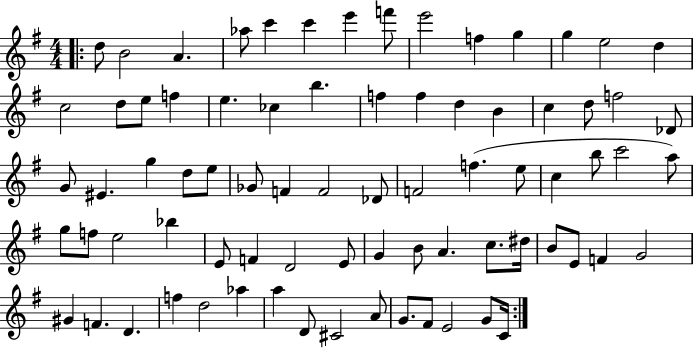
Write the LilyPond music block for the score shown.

{
  \clef treble
  \numericTimeSignature
  \time 4/4
  \key g \major
  \repeat volta 2 { \bar ".|:" d''8 b'2 a'4. | aes''8 c'''4 c'''4 e'''4 f'''8 | e'''2 f''4 g''4 | g''4 e''2 d''4 | \break c''2 d''8 e''8 f''4 | e''4. ces''4 b''4. | f''4 f''4 d''4 b'4 | c''4 d''8 f''2 des'8 | \break g'8 eis'4. g''4 d''8 e''8 | ges'8 f'4 f'2 des'8 | f'2 f''4.( e''8 | c''4 b''8 c'''2 a''8) | \break g''8 f''8 e''2 bes''4 | e'8 f'4 d'2 e'8 | g'4 b'8 a'4. c''8. dis''16 | b'8 e'8 f'4 g'2 | \break gis'4 f'4. d'4. | f''4 d''2 aes''4 | a''4 d'8 cis'2 a'8 | g'8. fis'8 e'2 g'8 c'16 | \break }
}